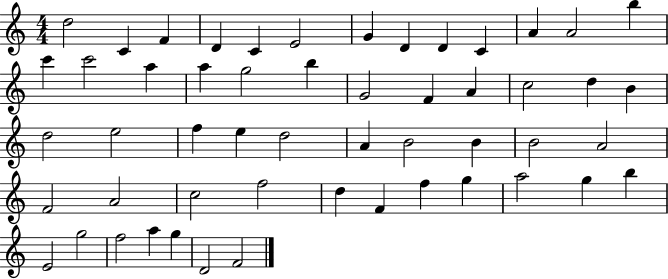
D5/h C4/q F4/q D4/q C4/q E4/h G4/q D4/q D4/q C4/q A4/q A4/h B5/q C6/q C6/h A5/q A5/q G5/h B5/q G4/h F4/q A4/q C5/h D5/q B4/q D5/h E5/h F5/q E5/q D5/h A4/q B4/h B4/q B4/h A4/h F4/h A4/h C5/h F5/h D5/q F4/q F5/q G5/q A5/h G5/q B5/q E4/h G5/h F5/h A5/q G5/q D4/h F4/h